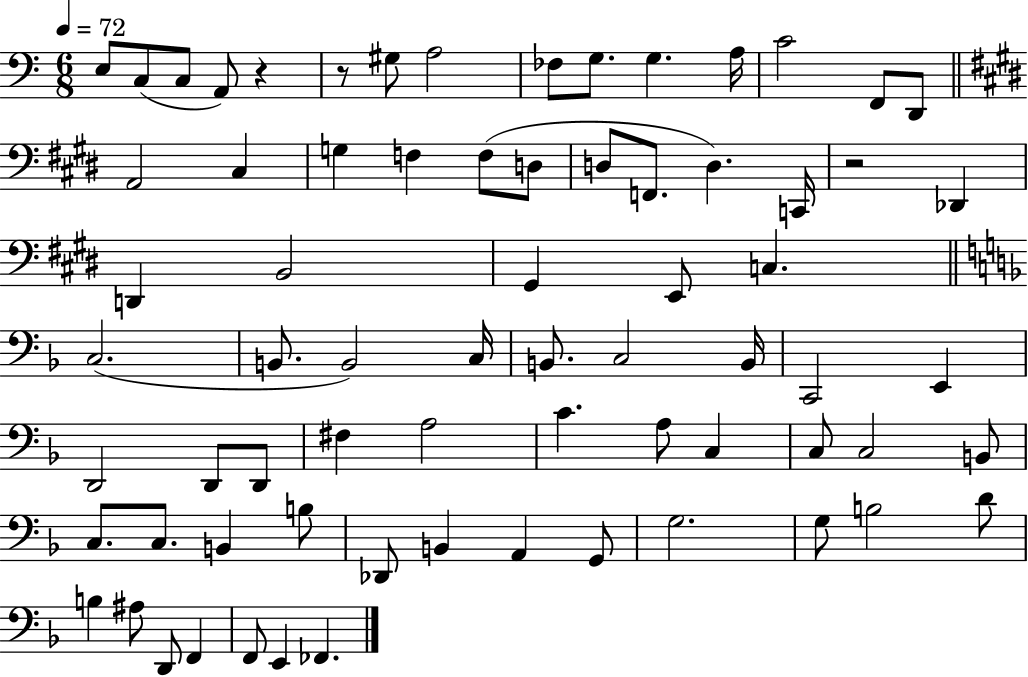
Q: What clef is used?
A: bass